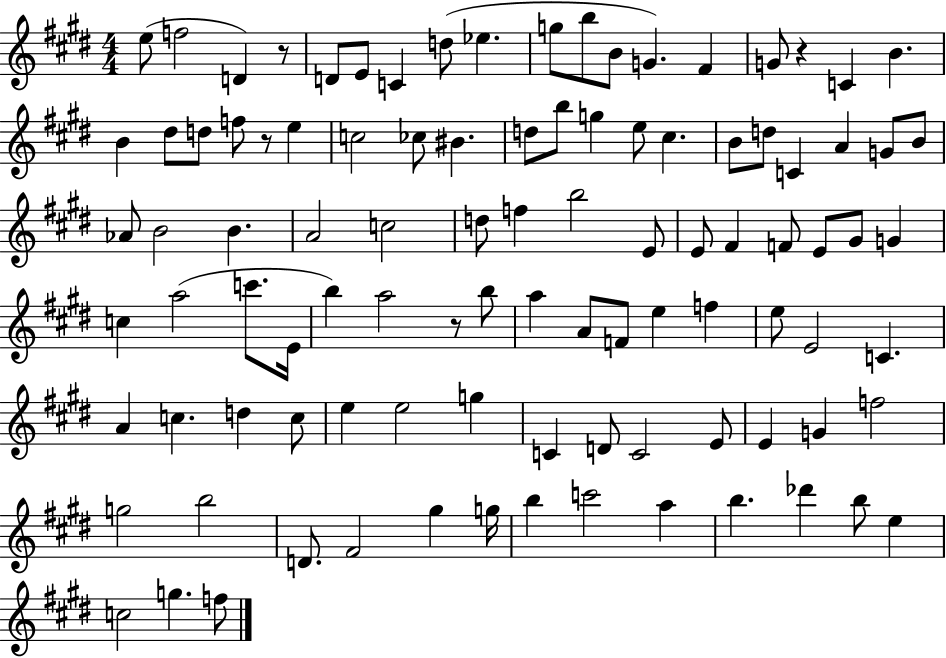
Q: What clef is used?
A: treble